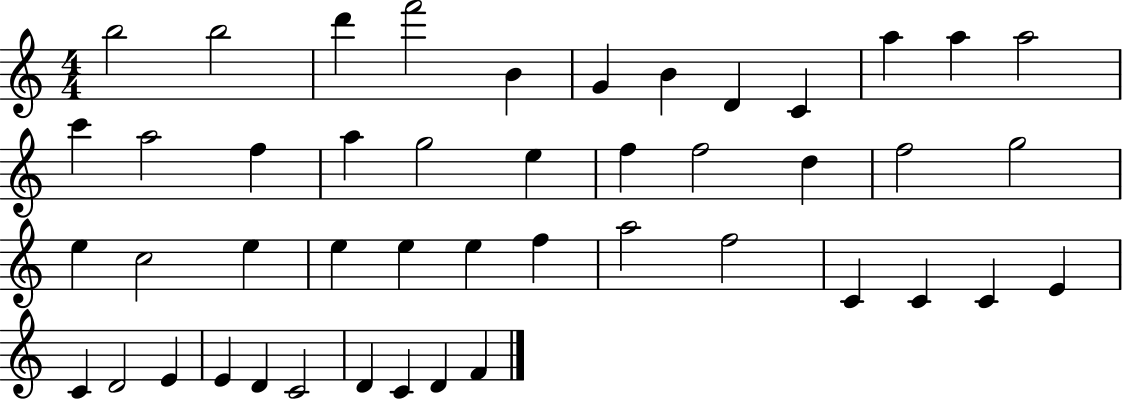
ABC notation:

X:1
T:
M:4/4
L:1/8
K:C
b4 b4 | d'2 f'4 B2 | G2 B2 D2 C2 | a2 a2 a4 |
c'2 a4 f2 | a2 g4 e2 | f2 f4 d2 | f4 g4 |
e2 c4 e2 | e2 e2 e2 f2 | a4 f4 | C2 C2 C2 E2 |
C2 D4 E2 | E2 D2 C4 | D2 C2 D2 F2 |]